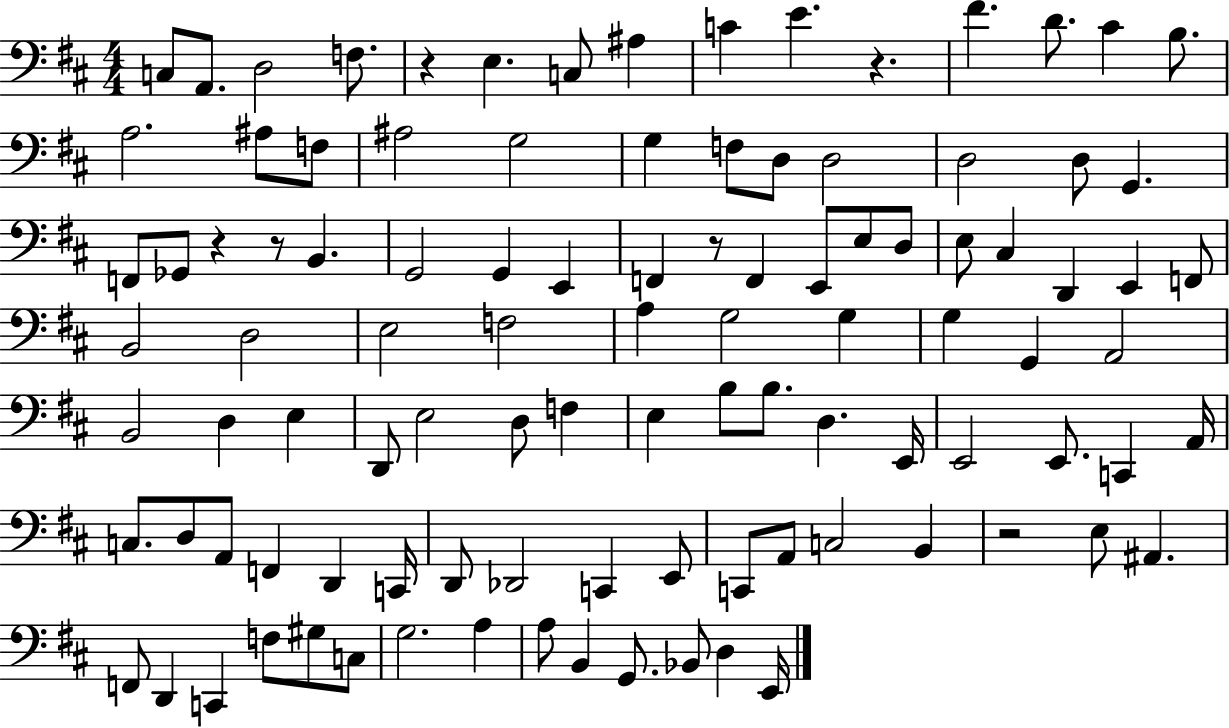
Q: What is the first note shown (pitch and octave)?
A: C3